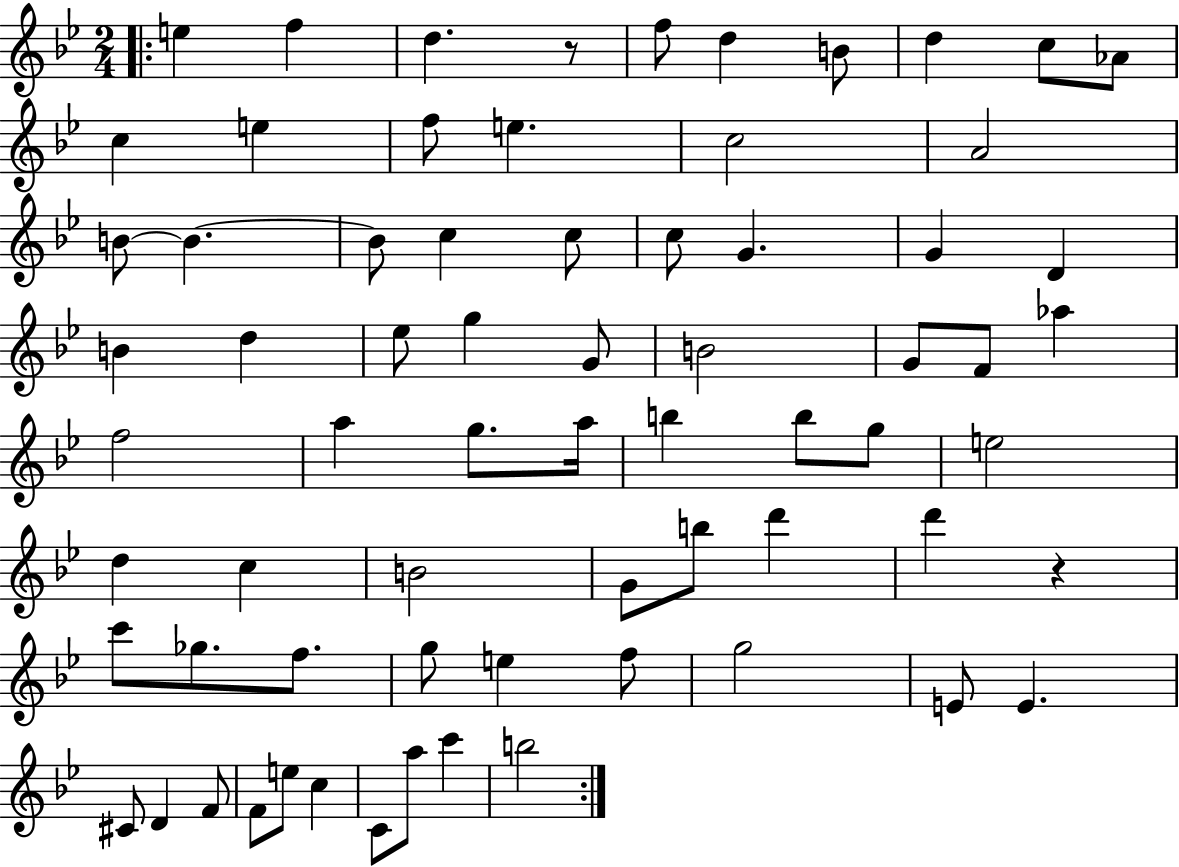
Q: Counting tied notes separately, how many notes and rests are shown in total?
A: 69